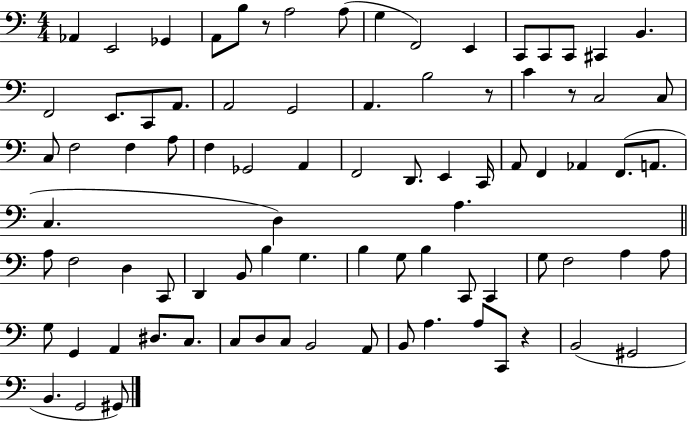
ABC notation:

X:1
T:
M:4/4
L:1/8
K:C clef=bass
_A,,2 E,,4 _G,,2 | A,, B, z A,4 (A, | G,2 F,,4) E,,2 | C,, C,, C,, ^C,,2 B,,3 |
F,,4 E,,3/2 C,, A,,3/2 | A,,4 G,,4 | A,,3 B,4 z | C2 z C,4 C, |
C, F,4 F,2 A, | F,2 _G,,4 A,,2 | F,,4 D,,3/2 E,,2 C,,/2 | A,, F,,2 _A,,2 (F,,3/2 =A,,3/2 |
C,3 D,2) A,3 ||
K:Am clef=bass
A, F,4 D,2 C,, | D,,2 B,, B,2 G,3 | B,2 G, B,2 C,, C,,2 | G, F,4 A,2 A, |
G, G,,2 A,,2 ^D,3/2 C,3/2 | C, D, C, B,,4 A,, | B,, A,3 A, C,, z2 | (B,,4 ^G,,4 |
B,,3 G,,4 ^G,,) |]